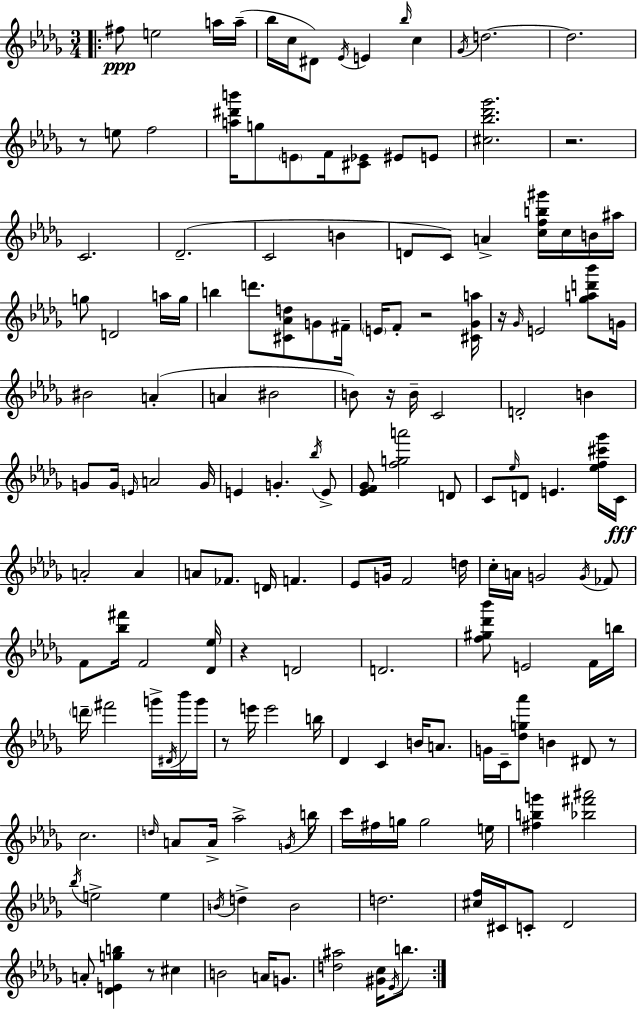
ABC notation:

X:1
T:
M:3/4
L:1/8
K:Bbm
|: !ppp!^f =e4 =a/2 (!tenuto!=a/2 | b/2 c/2 ^D) {/E/2} =E2 {b/2} c2 | {/G/2} =d6- | =d6 |
z =e f4 | [=a^d'=b']/2 =g =E F/2 [^C_E] ^E =E | [^cbd'g']6 | z6 |
C6 | (!tenuto!D6 | C4 =B2 | =D C) !accent!=A2 [cf=b^g']/2 c/2 =B/2 ^a/2 |
=g =D4 =a/2 =g/2 | =b2 =d'3/2 [^CA=d] =G !tenuto!^F/2 | =E/2 .F z4 [^CG=a]/2 | z/2 {G/2} =E4 [g=a=d'b'] =G/2 |
^B4 (.=A2 | =A2 ^B4 | =B) z/2 !tenuto!=B/2 C4 | .=D4 =B2 |
=G =G/2 {=E/2} =A4 =G/2 | =E2 .=G3 {/b/2} !accent!=E | [EFG] [f=g=a']4 =D | C {e/2} =D =E3 [_ef^c'g']/2 !fff!=C/2 |
.=A4 =A2 | =A _F3/2 =D/2 =F3 | E =G/2 F4 =d/2 | .c/2 =A/2 =G4 {/=G/2} _F |
F [b^f']/2 =F4 [De]/2 | z2 =D4 | =D6 | [f^gd'b'] =E4 F/2 =b/2 |
!tenuto!=d'/2 ^f'4 !accent!=g'/2 {/^D/2} b'/2 =g'/2 | z =e'/2 =e'4 =b/2 | D2 C2 =B/2 =A3/2 | =G/2 !tenuto!C/2 [d=ga'] =B2 ^D z |
c6 | {=d/2} =A !accent!=A/2 !accent!_a4 {/=G/2} =b/2 | c'/2 ^f/2 =g/2 =g4 =e/2 | [^f=b=g']2 [_b^f'^a']4 |
{/b/2} !accent!=e4 =e2 | {/=B/2} !accent!=d2 =B4 | =d6 | [^cf]/2 ^C/2 .=C D4 |
.=A [D=E=g=b]2 z ^c2 | =B4 =A/2 =G3/2 | [=d^a]4 [^Gc]/2 {/E/2} =b3/2 :|